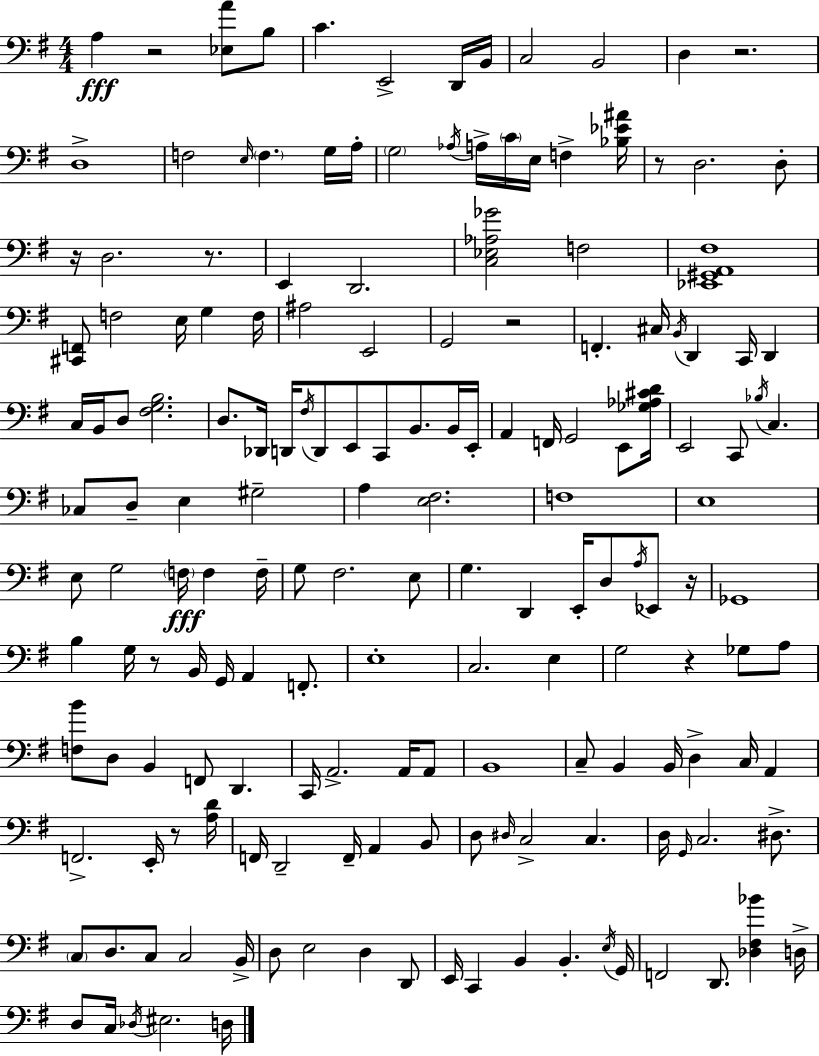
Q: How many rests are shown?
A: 10